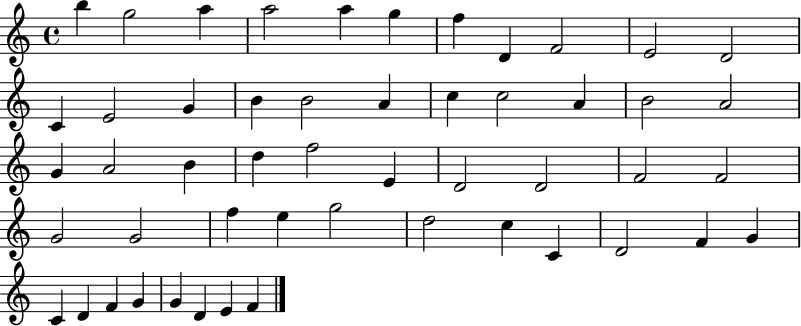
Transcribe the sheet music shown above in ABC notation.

X:1
T:
M:C
L:1/8
K:C
b2 g4 a2 | a4 a2 g2 | f2 D2 F4 | E4 D4 |
C2 E4 G2 | B2 B4 A2 | c2 c4 A2 | B4 A4 |
G2 A4 B2 | d2 f4 E2 | D4 D4 | F4 F4 |
G4 G4 | f2 e2 g4 | d4 c2 C2 | D4 F2 G2 |
C2 D2 F2 G2 | G2 D2 E2 F2 |]